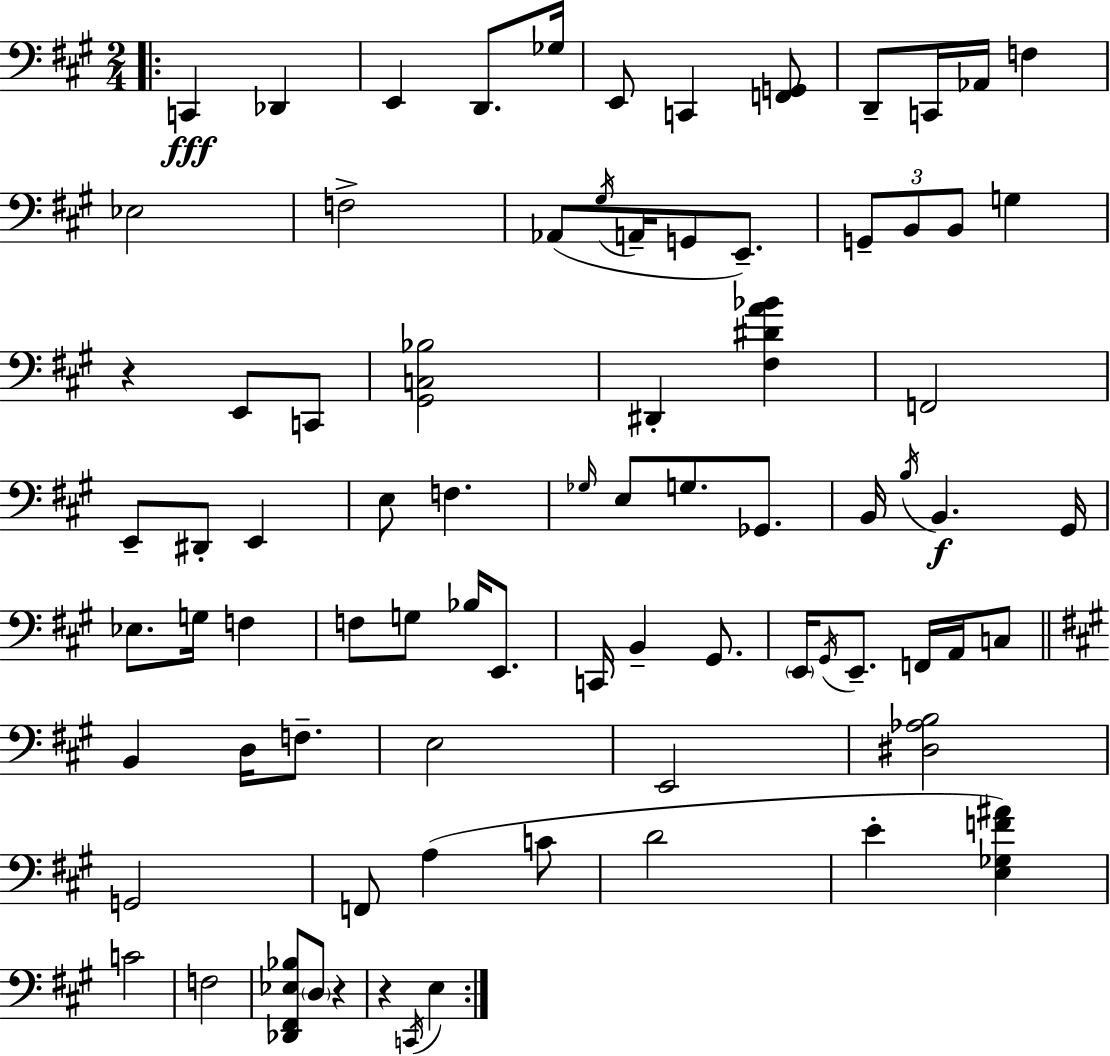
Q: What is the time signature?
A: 2/4